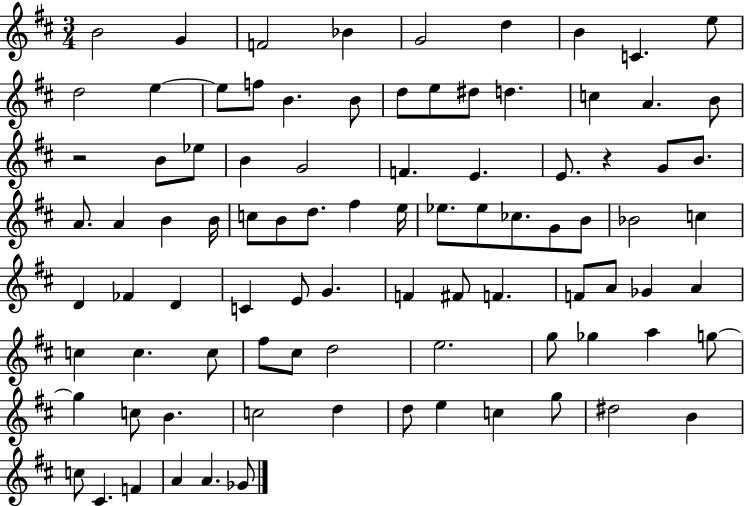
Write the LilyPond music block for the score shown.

{
  \clef treble
  \numericTimeSignature
  \time 3/4
  \key d \major
  b'2 g'4 | f'2 bes'4 | g'2 d''4 | b'4 c'4. e''8 | \break d''2 e''4~ | e''8 f''8 b'4. b'8 | d''8 e''8 dis''8 d''4. | c''4 a'4. b'8 | \break r2 b'8 ees''8 | b'4 g'2 | f'4. e'4. | e'8. r4 g'8 b'8. | \break a'8. a'4 b'4 b'16 | c''8 b'8 d''8. fis''4 e''16 | ees''8. ees''8 ces''8. g'8 b'8 | bes'2 c''4 | \break d'4 fes'4 d'4 | c'4 e'8 g'4. | f'4 fis'8 f'4. | f'8 a'8 ges'4 a'4 | \break c''4 c''4. c''8 | fis''8 cis''8 d''2 | e''2. | g''8 ges''4 a''4 g''8~ | \break g''4 c''8 b'4. | c''2 d''4 | d''8 e''4 c''4 g''8 | dis''2 b'4 | \break c''8 cis'4. f'4 | a'4 a'4. ges'8 | \bar "|."
}